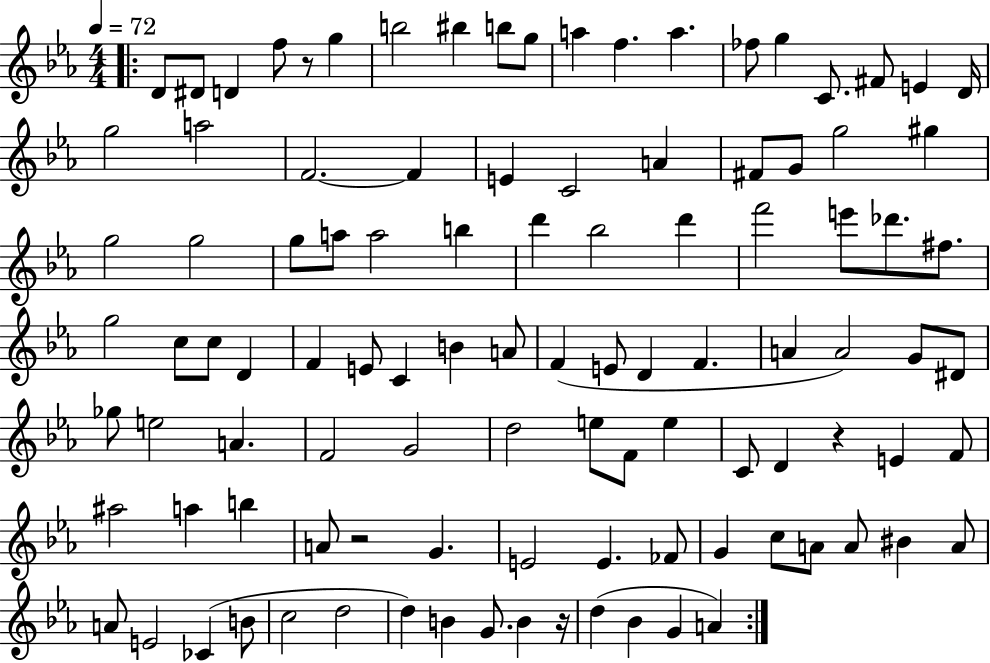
{
  \clef treble
  \numericTimeSignature
  \time 4/4
  \key ees \major
  \tempo 4 = 72
  \repeat volta 2 { \bar ".|:" d'8 dis'8 d'4 f''8 r8 g''4 | b''2 bis''4 b''8 g''8 | a''4 f''4. a''4. | fes''8 g''4 c'8. fis'8 e'4 d'16 | \break g''2 a''2 | f'2.~ f'4 | e'4 c'2 a'4 | fis'8 g'8 g''2 gis''4 | \break g''2 g''2 | g''8 a''8 a''2 b''4 | d'''4 bes''2 d'''4 | f'''2 e'''8 des'''8. fis''8. | \break g''2 c''8 c''8 d'4 | f'4 e'8 c'4 b'4 a'8 | f'4( e'8 d'4 f'4. | a'4 a'2) g'8 dis'8 | \break ges''8 e''2 a'4. | f'2 g'2 | d''2 e''8 f'8 e''4 | c'8 d'4 r4 e'4 f'8 | \break ais''2 a''4 b''4 | a'8 r2 g'4. | e'2 e'4. fes'8 | g'4 c''8 a'8 a'8 bis'4 a'8 | \break a'8 e'2 ces'4( b'8 | c''2 d''2 | d''4) b'4 g'8. b'4 r16 | d''4( bes'4 g'4 a'4) | \break }
}